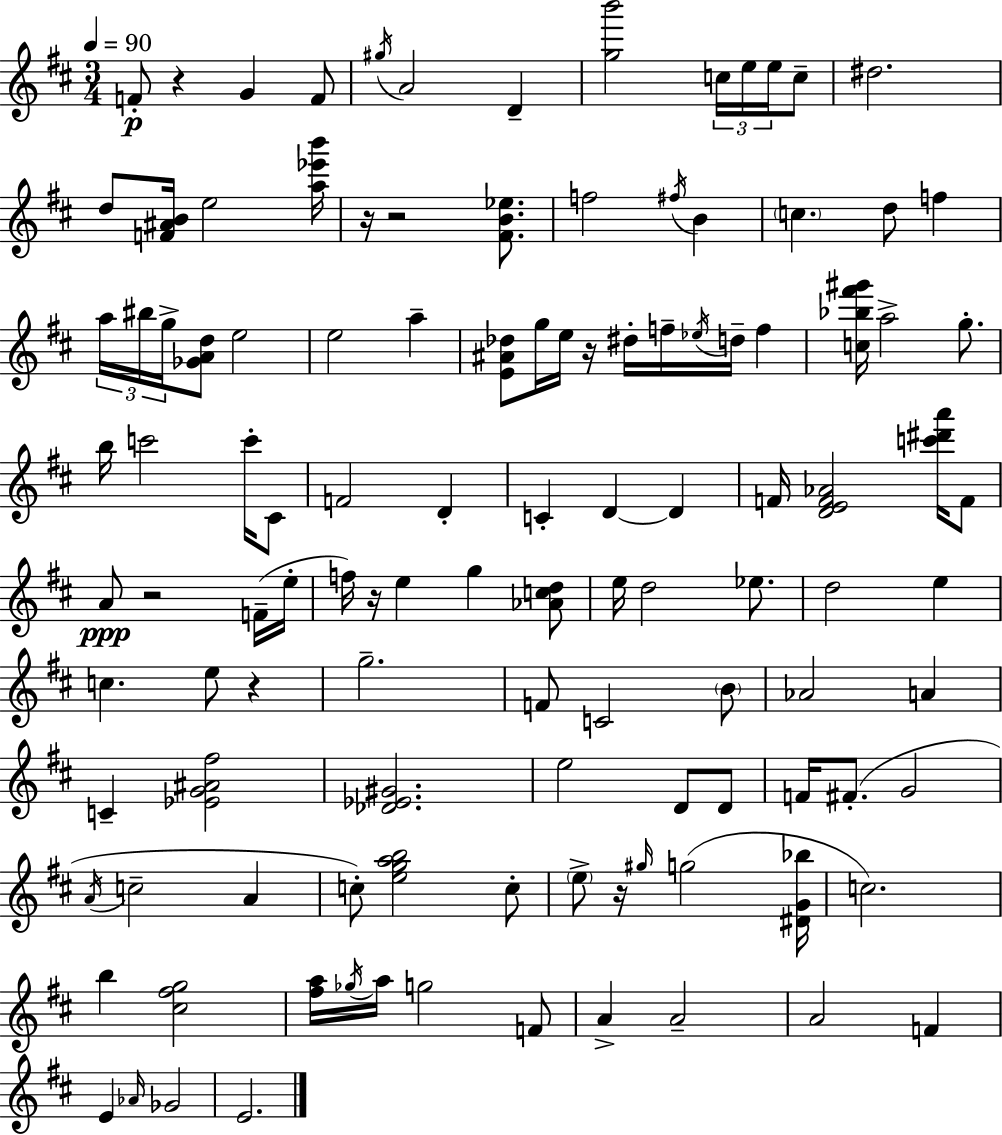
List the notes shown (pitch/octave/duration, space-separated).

F4/e R/q G4/q F4/e {G#5/s} A4/h D4/q [G5,B6]/h 3(C5/s E5/s E5/s) C5/e D#5/h. D5/e [F4,A#4,B4]/s E5/h [A5,Eb6,B6]/s R/s R/h [F#4,B4,Eb5]/e. F5/h {F#5/s} B4/q C5/q. D5/e F5/q 3(A5/s B#5/s G5/s) [Gb4,A4,D5]/e E5/h E5/h A5/q [E4,A#4,Db5]/e G5/s E5/s R/s D#5/s F5/s {Eb5/s} D5/s F5/q [C5,Bb5,F#6,G#6]/s A5/h G5/e. B5/s C6/h C6/s C#4/e F4/h D4/q C4/q D4/q D4/q F4/s [D4,E4,F4,Ab4]/h [C6,D#6,A6]/s F4/e A4/e R/h F4/s E5/s F5/s R/s E5/q G5/q [Ab4,C5,D5]/e E5/s D5/h Eb5/e. D5/h E5/q C5/q. E5/e R/q G5/h. F4/e C4/h B4/e Ab4/h A4/q C4/q [Eb4,G4,A#4,F#5]/h [Db4,Eb4,G#4]/h. E5/h D4/e D4/e F4/s F#4/e. G4/h {A4/s} C5/h A4/q C5/e [E5,G5,A5,B5]/h C5/e E5/e R/s {G#5/s} G5/h [D#4,G4,Bb5]/s C5/h. B5/q [C#5,F#5,G5]/h [F#5,A5]/s {Gb5/s} A5/s G5/h F4/e A4/q A4/h A4/h F4/q E4/q {Ab4/s} Gb4/h E4/h.